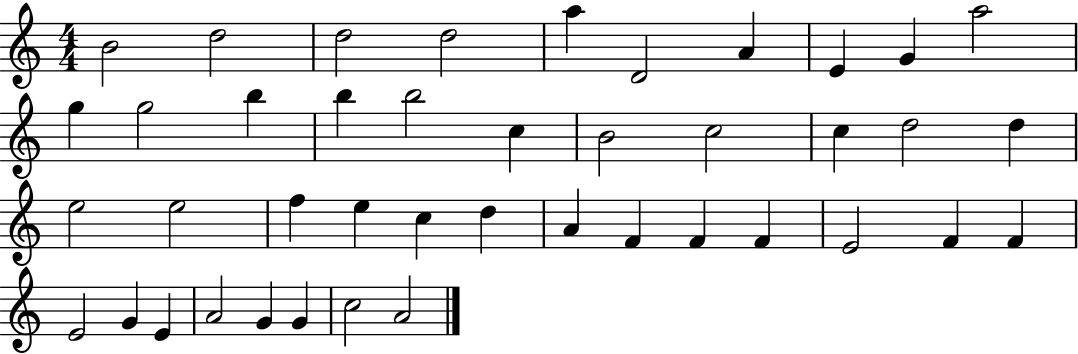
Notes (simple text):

B4/h D5/h D5/h D5/h A5/q D4/h A4/q E4/q G4/q A5/h G5/q G5/h B5/q B5/q B5/h C5/q B4/h C5/h C5/q D5/h D5/q E5/h E5/h F5/q E5/q C5/q D5/q A4/q F4/q F4/q F4/q E4/h F4/q F4/q E4/h G4/q E4/q A4/h G4/q G4/q C5/h A4/h